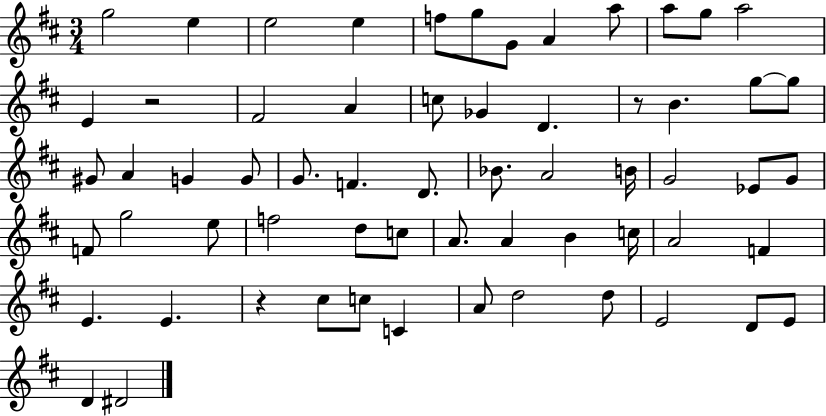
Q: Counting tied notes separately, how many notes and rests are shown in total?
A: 62